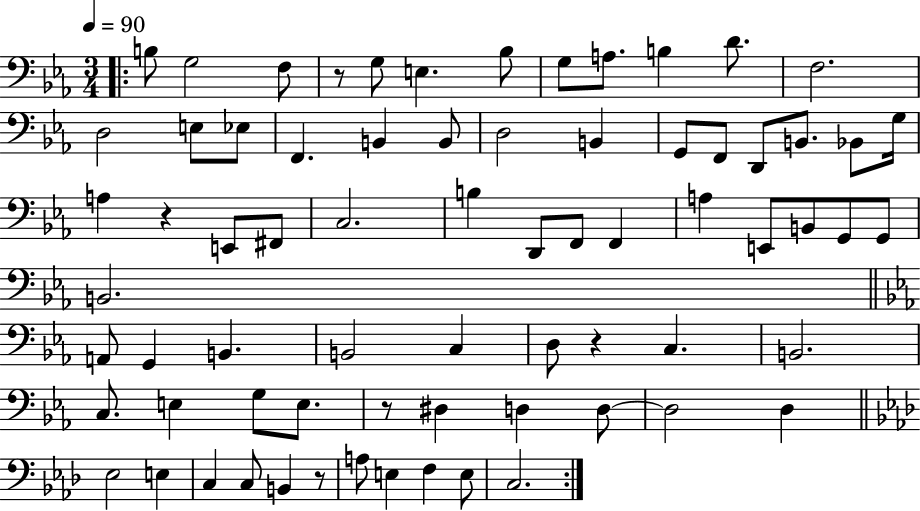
{
  \clef bass
  \numericTimeSignature
  \time 3/4
  \key ees \major
  \tempo 4 = 90
  \repeat volta 2 { \bar ".|:" b8 g2 f8 | r8 g8 e4. bes8 | g8 a8. b4 d'8. | f2. | \break d2 e8 ees8 | f,4. b,4 b,8 | d2 b,4 | g,8 f,8 d,8 b,8. bes,8 g16 | \break a4 r4 e,8 fis,8 | c2. | b4 d,8 f,8 f,4 | a4 e,8 b,8 g,8 g,8 | \break b,2. | \bar "||" \break \key ees \major a,8 g,4 b,4. | b,2 c4 | d8 r4 c4. | b,2. | \break c8. e4 g8 e8. | r8 dis4 d4 d8~ | d2 d4 | \bar "||" \break \key aes \major ees2 e4 | c4 c8 b,4 r8 | a8 e4 f4 e8 | c2. | \break }
}